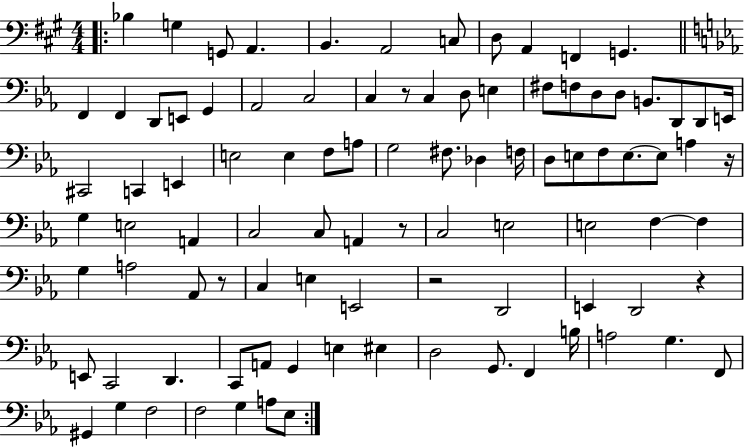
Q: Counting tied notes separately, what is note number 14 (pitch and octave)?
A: D2